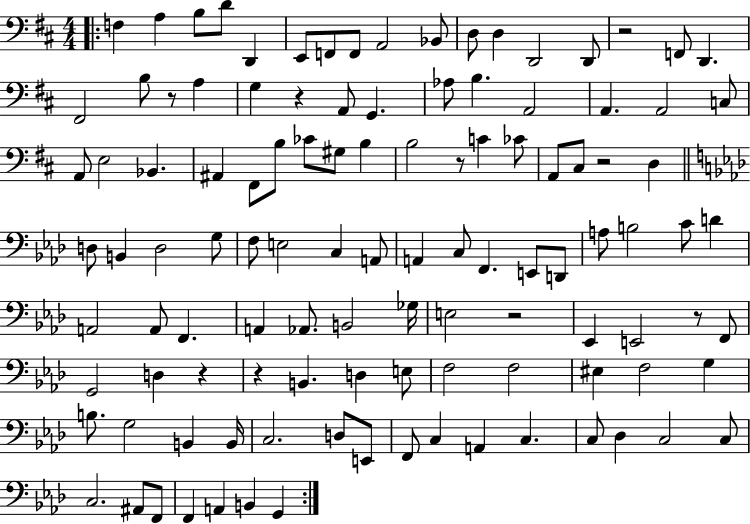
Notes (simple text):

F3/q A3/q B3/e D4/e D2/q E2/e F2/e F2/e A2/h Bb2/e D3/e D3/q D2/h D2/e R/h F2/e D2/q. F#2/h B3/e R/e A3/q G3/q R/q A2/e G2/q. Ab3/e B3/q. A2/h A2/q. A2/h C3/e A2/e E3/h Bb2/q. A#2/q F#2/e B3/e Cb4/e G#3/e B3/q B3/h R/e C4/q Cb4/e A2/e C#3/e R/h D3/q D3/e B2/q D3/h G3/e F3/e E3/h C3/q A2/e A2/q C3/e F2/q. E2/e D2/e A3/e B3/h C4/e D4/q A2/h A2/e F2/q. A2/q Ab2/e. B2/h Gb3/s E3/h R/h Eb2/q E2/h R/e F2/e G2/h D3/q R/q R/q B2/q. D3/q E3/e F3/h F3/h E#3/q F3/h G3/q B3/e. G3/h B2/q B2/s C3/h. D3/e E2/e F2/e C3/q A2/q C3/q. C3/e Db3/q C3/h C3/e C3/h. A#2/e F2/e F2/q A2/q B2/q G2/q